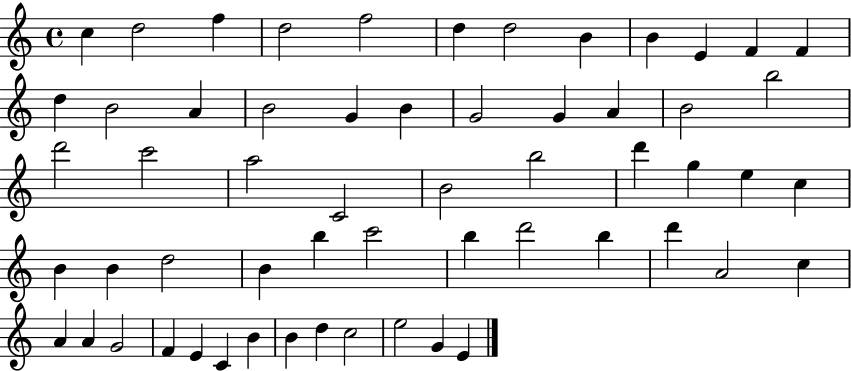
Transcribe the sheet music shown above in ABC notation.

X:1
T:
M:C
L:1/8
K:C
c2 d4 f2 | d4 f4 | d2 d4 B2 | B2 E2 F2 F2 |
d2 B4 A2 | B4 G2 B2 | G4 G2 A2 | B4 b4 |
d'4 c'4 | a4 C4 | B4 b4 | d'2 g2 e2 c2 |
B2 B2 d4 | B2 b2 c'4 | b2 d'4 b2 | d'2 A4 c2 |
A2 A2 G4 | F2 E2 C2 B2 | B2 d2 c4 | e4 G2 E2 |]